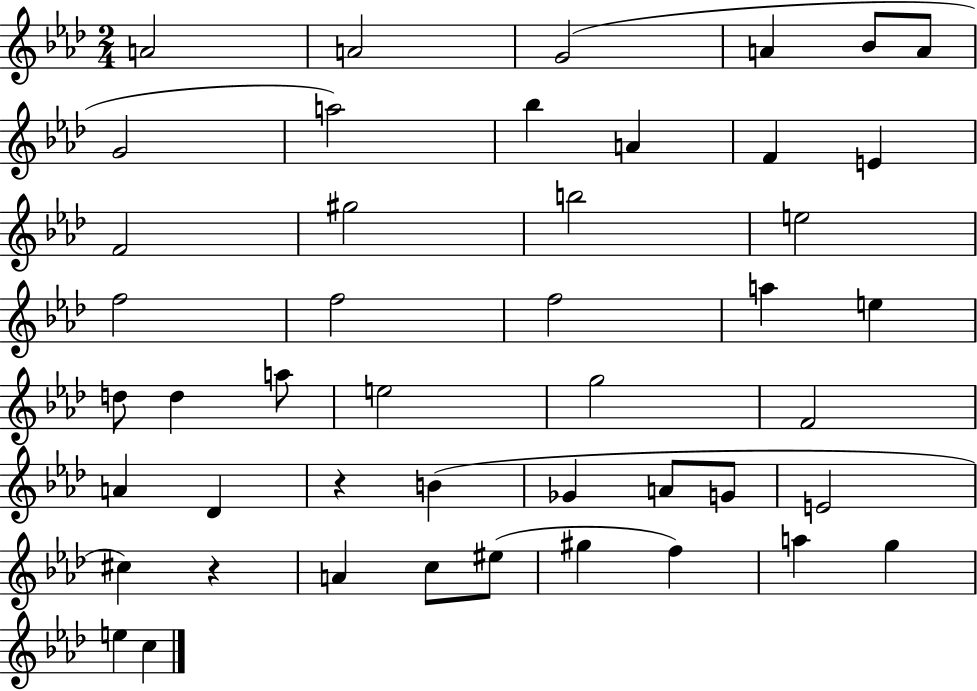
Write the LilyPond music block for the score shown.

{
  \clef treble
  \numericTimeSignature
  \time 2/4
  \key aes \major
  a'2 | a'2 | g'2( | a'4 bes'8 a'8 | \break g'2 | a''2) | bes''4 a'4 | f'4 e'4 | \break f'2 | gis''2 | b''2 | e''2 | \break f''2 | f''2 | f''2 | a''4 e''4 | \break d''8 d''4 a''8 | e''2 | g''2 | f'2 | \break a'4 des'4 | r4 b'4( | ges'4 a'8 g'8 | e'2 | \break cis''4) r4 | a'4 c''8 eis''8( | gis''4 f''4) | a''4 g''4 | \break e''4 c''4 | \bar "|."
}